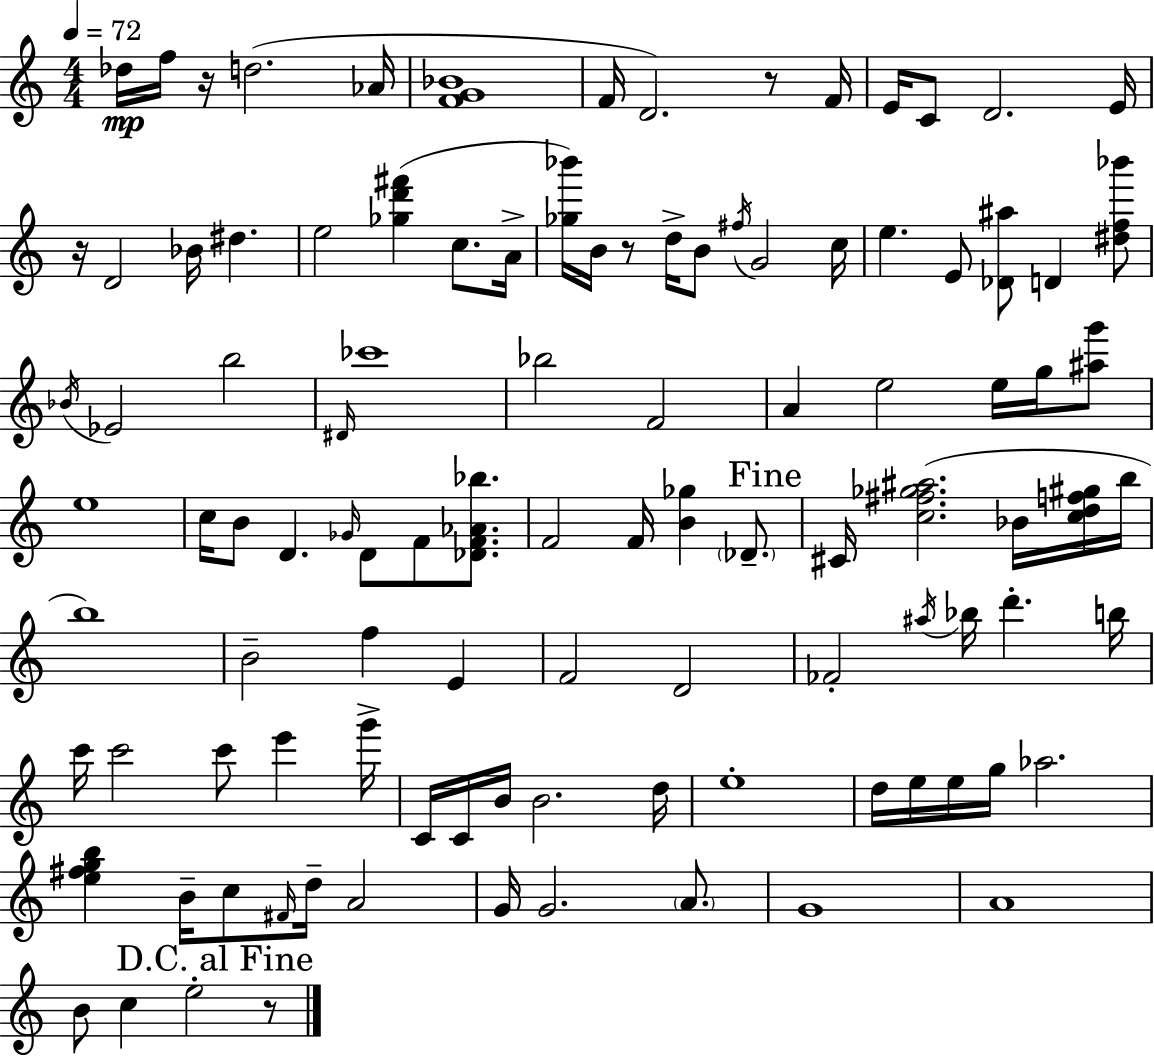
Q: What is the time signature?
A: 4/4